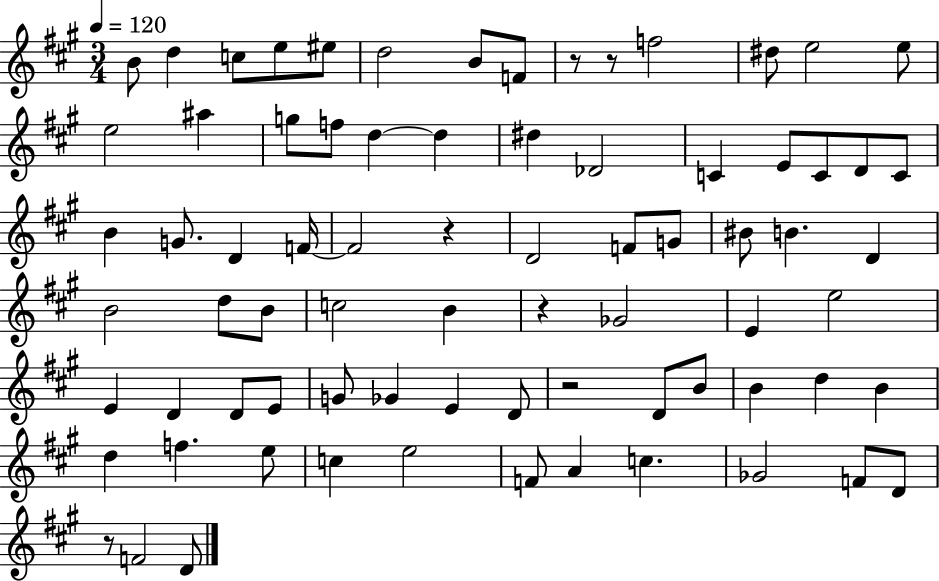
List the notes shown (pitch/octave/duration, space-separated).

B4/e D5/q C5/e E5/e E#5/e D5/h B4/e F4/e R/e R/e F5/h D#5/e E5/h E5/e E5/h A#5/q G5/e F5/e D5/q D5/q D#5/q Db4/h C4/q E4/e C4/e D4/e C4/e B4/q G4/e. D4/q F4/s F4/h R/q D4/h F4/e G4/e B#4/e B4/q. D4/q B4/h D5/e B4/e C5/h B4/q R/q Gb4/h E4/q E5/h E4/q D4/q D4/e E4/e G4/e Gb4/q E4/q D4/e R/h D4/e B4/e B4/q D5/q B4/q D5/q F5/q. E5/e C5/q E5/h F4/e A4/q C5/q. Gb4/h F4/e D4/e R/e F4/h D4/e